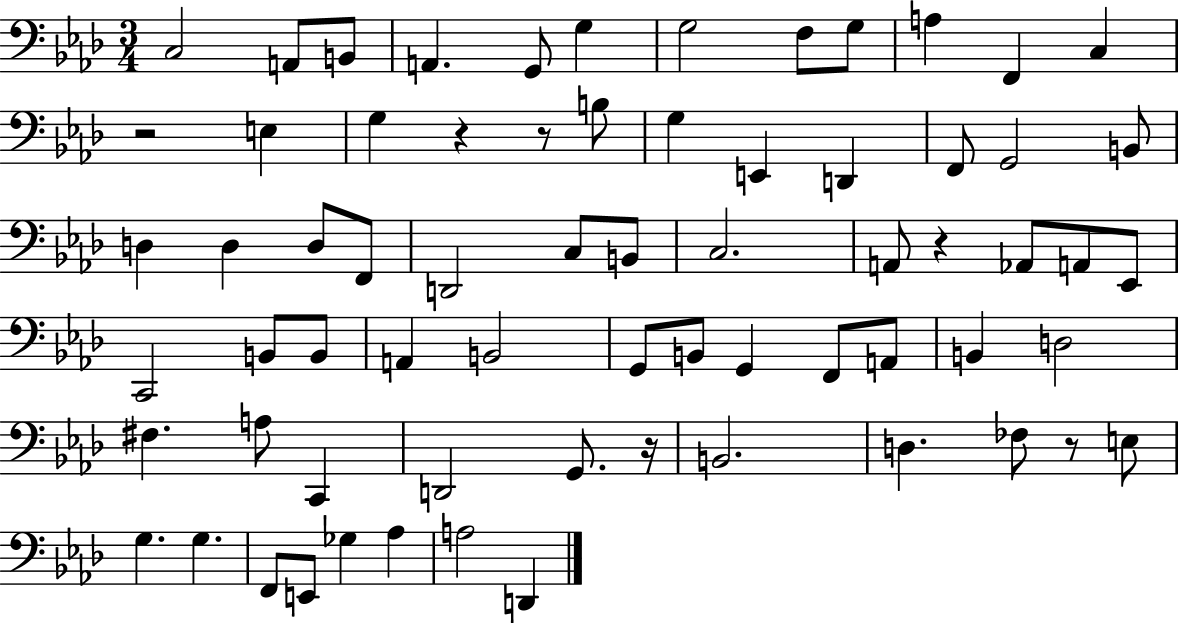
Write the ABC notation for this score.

X:1
T:
M:3/4
L:1/8
K:Ab clef=bass
C,4 =A,, =B,, | =A,,3 G,, G,2 | G,4 F, G, | =A,2 F,,2 C,2 |
z4 =E,2 | G,2 z2 z =B, | G,2 =E,,2 =D,,2 | F,, G,,4 =B,, |
=D,2 =D,2 =D, F,, | =D,,4 C, =B,, | C,6 | =A,, z2 _A,, =A,, E,, |
C,,4 =B,, =B,, | =A,,2 =B,,4 | G,, =B,, G,,2 F,, =A,, | =B,,2 =D,4 |
^F,3 =A, C,,2 | =D,,4 G,,3/2 z/2 | =B,,6 | =D,3 _F, z =E, |
G,3 G,3 | F,, =E,, _G,2 A,2 | =A,4 =D,,2 |]